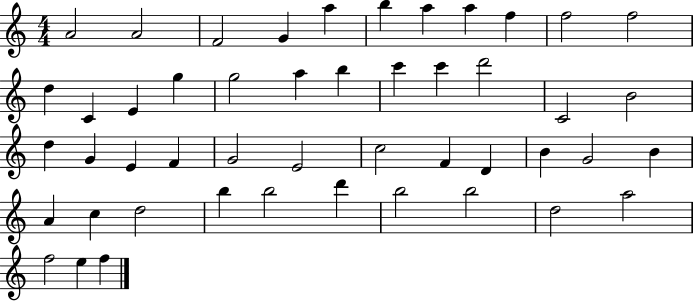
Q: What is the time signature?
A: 4/4